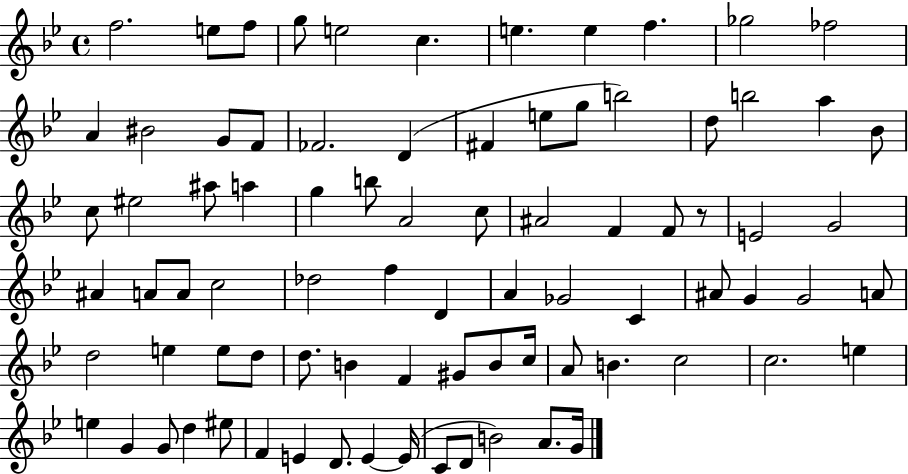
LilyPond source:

{
  \clef treble
  \time 4/4
  \defaultTimeSignature
  \key bes \major
  f''2. e''8 f''8 | g''8 e''2 c''4. | e''4. e''4 f''4. | ges''2 fes''2 | \break a'4 bis'2 g'8 f'8 | fes'2. d'4( | fis'4 e''8 g''8 b''2) | d''8 b''2 a''4 bes'8 | \break c''8 eis''2 ais''8 a''4 | g''4 b''8 a'2 c''8 | ais'2 f'4 f'8 r8 | e'2 g'2 | \break ais'4 a'8 a'8 c''2 | des''2 f''4 d'4 | a'4 ges'2 c'4 | ais'8 g'4 g'2 a'8 | \break d''2 e''4 e''8 d''8 | d''8. b'4 f'4 gis'8 b'8 c''16 | a'8 b'4. c''2 | c''2. e''4 | \break e''4 g'4 g'8 d''4 eis''8 | f'4 e'4 d'8. e'4~ e'16( | c'8 d'8 b'2) a'8. g'16 | \bar "|."
}